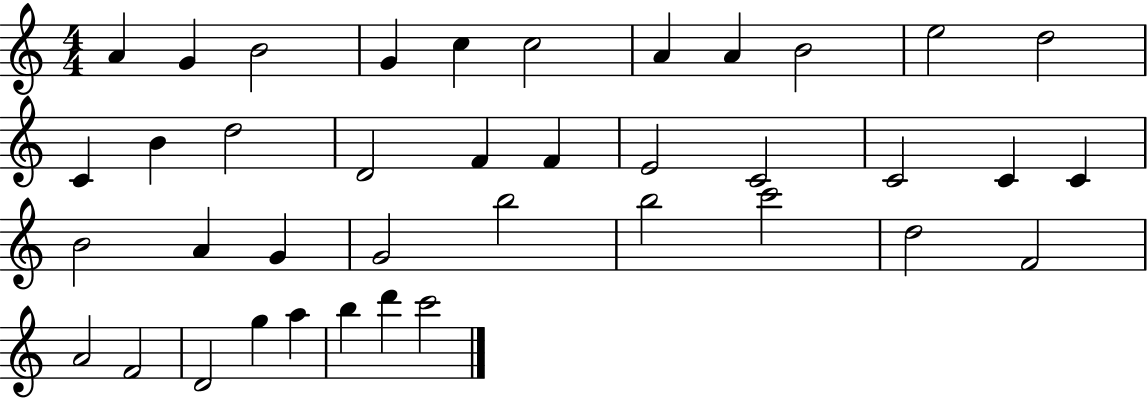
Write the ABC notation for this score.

X:1
T:
M:4/4
L:1/8
K:C
A2 G2 B4 | G2 c2 c4 | A2 A2 B4 | e4 d4 |
C2 B2 d4 | D4 F2 F2 | E4 C4 | C4 C2 C2 |
B4 A2 G2 | G4 b4 | b4 c'4 | d4 F4 |
A4 F4 | D4 g2 a2 | b2 d'2 c'4 |]